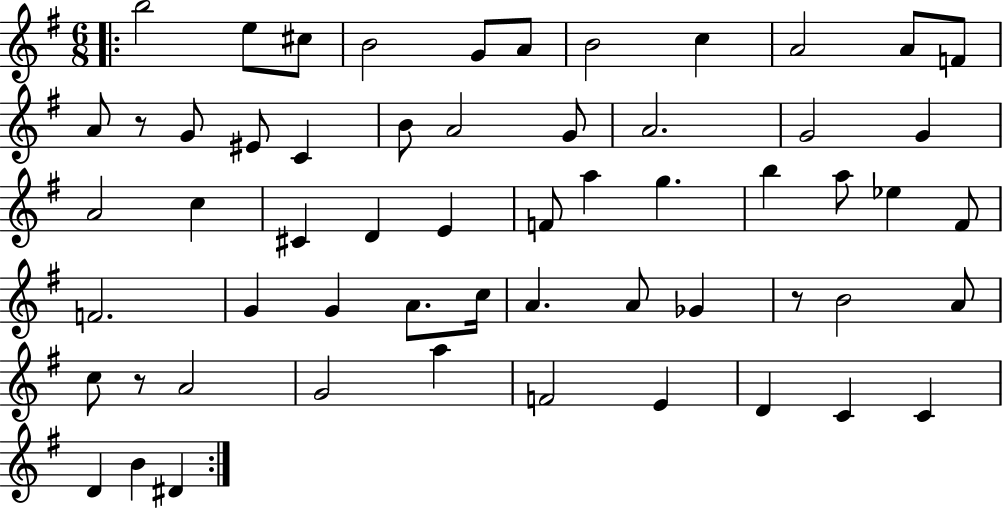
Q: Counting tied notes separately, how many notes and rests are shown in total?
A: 58